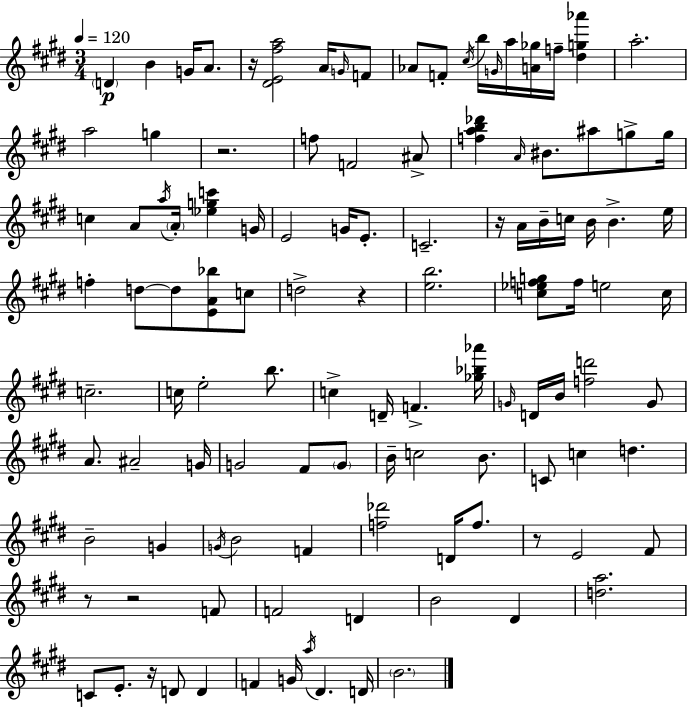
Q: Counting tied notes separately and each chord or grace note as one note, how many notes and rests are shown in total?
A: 115